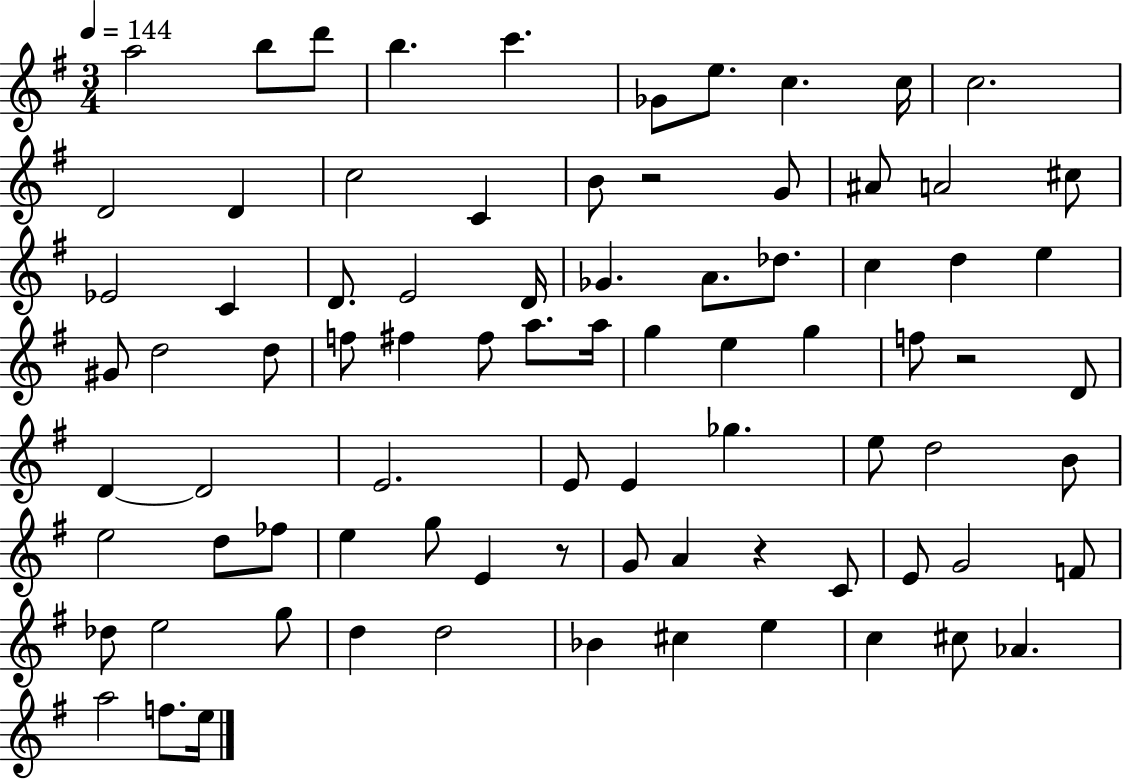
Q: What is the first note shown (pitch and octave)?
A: A5